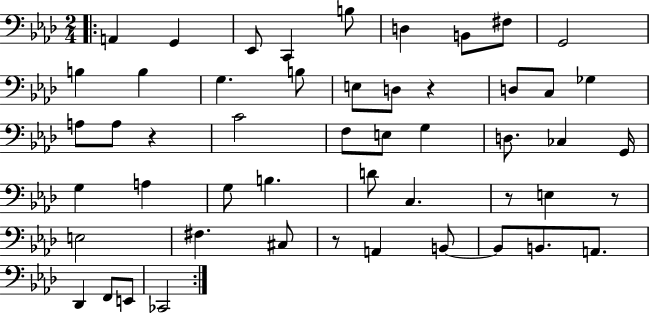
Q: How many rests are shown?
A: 5